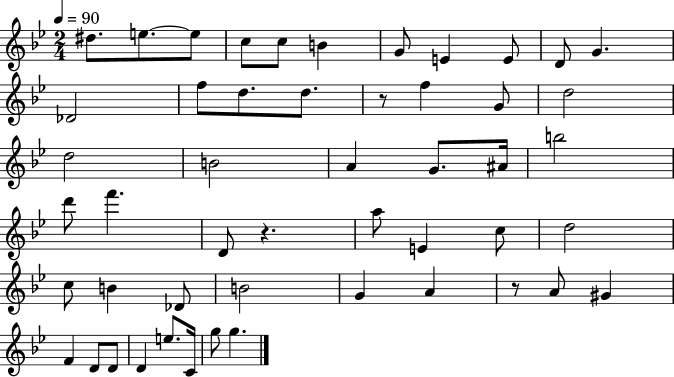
{
  \clef treble
  \numericTimeSignature
  \time 2/4
  \key bes \major
  \tempo 4 = 90
  dis''8. e''8.~ e''8 | c''8 c''8 b'4 | g'8 e'4 e'8 | d'8 g'4. | \break des'2 | f''8 d''8. d''8. | r8 f''4 g'8 | d''2 | \break d''2 | b'2 | a'4 g'8. ais'16 | b''2 | \break d'''8 f'''4. | d'8 r4. | a''8 e'4 c''8 | d''2 | \break c''8 b'4 des'8 | b'2 | g'4 a'4 | r8 a'8 gis'4 | \break f'4 d'8 d'8 | d'4 e''8. c'16 | g''8 g''4. | \bar "|."
}